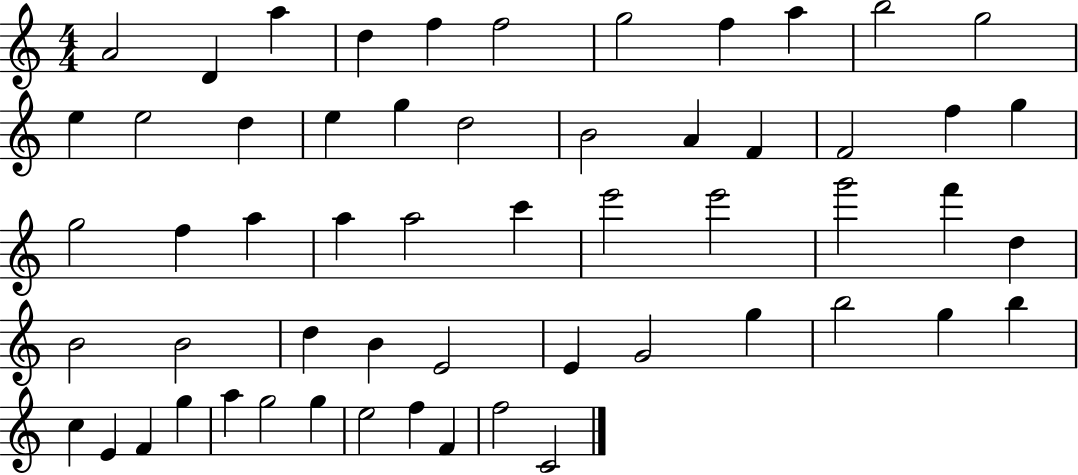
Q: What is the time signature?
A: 4/4